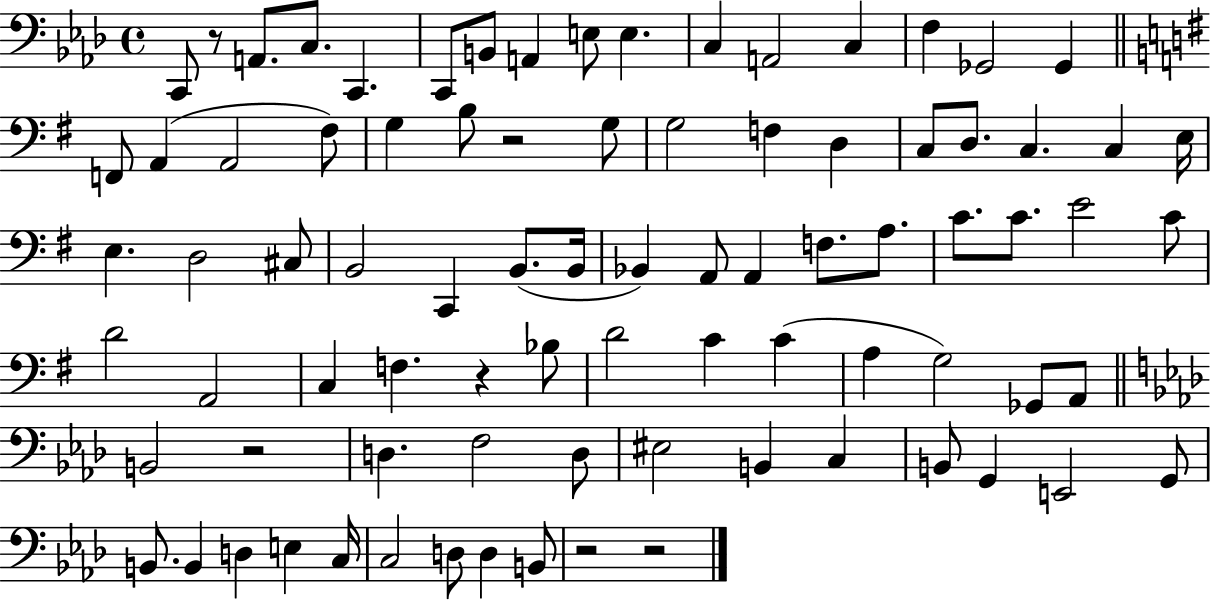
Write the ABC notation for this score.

X:1
T:
M:C
L:1/8
K:Ab clef=bass
C,, z =A,,3/2 C,3/2 C,,3 | C,, =B,, =A,,2 =E, =E,3 | C,2 =A,,4 C,2 | F,2 _G,,4 _G,,2 ||
K:G clef=bass
=F,, (A,,2 A,,4 ^F,) | G,2 B, z4 G, | G,4 =F,2 D,2 | C, D,3/2 C,3 C,2 E,/2 |
E,3 D,4 ^C, | B,,4 C,,2 (B,,3/2 B,,/2 | _B,,2) A,, A,,2 =F,3/2 A,3/2 | C3/2 C3/2 E4 C |
D4 A,,4 | C,2 =F,3 z2 _B, | D4 C2 (C2 | A,2 G,4) _G,, A,, ||
K:Ab clef=bass
=B,,4 z4 | =D,3 F,4 =D, | ^E,4 =B,,2 C,2 | =B,, G,,2 =E,,4 G,, |
=B,,3/2 =B,,2 =D,2 =E,2 C,/2 | C,4 =D, =D,2 =B,, | z4 z4 |]